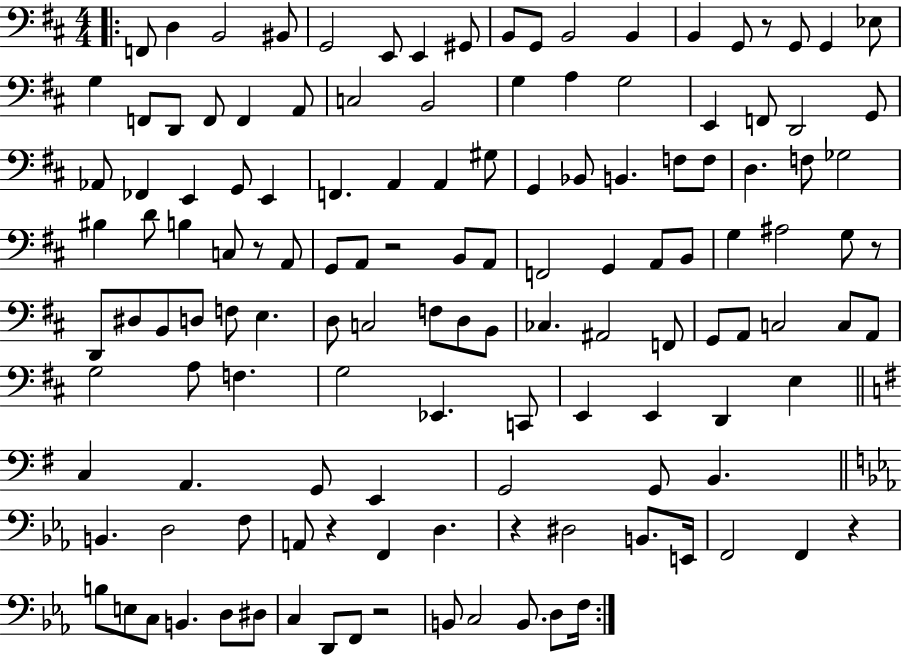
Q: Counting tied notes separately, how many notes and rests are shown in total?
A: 134